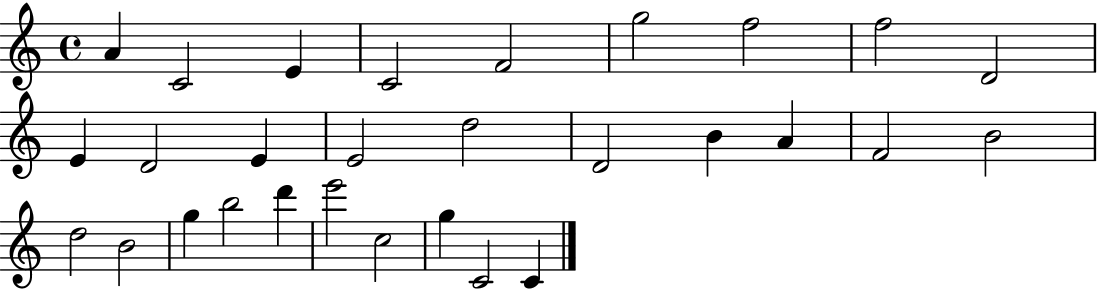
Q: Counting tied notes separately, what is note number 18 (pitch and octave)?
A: F4